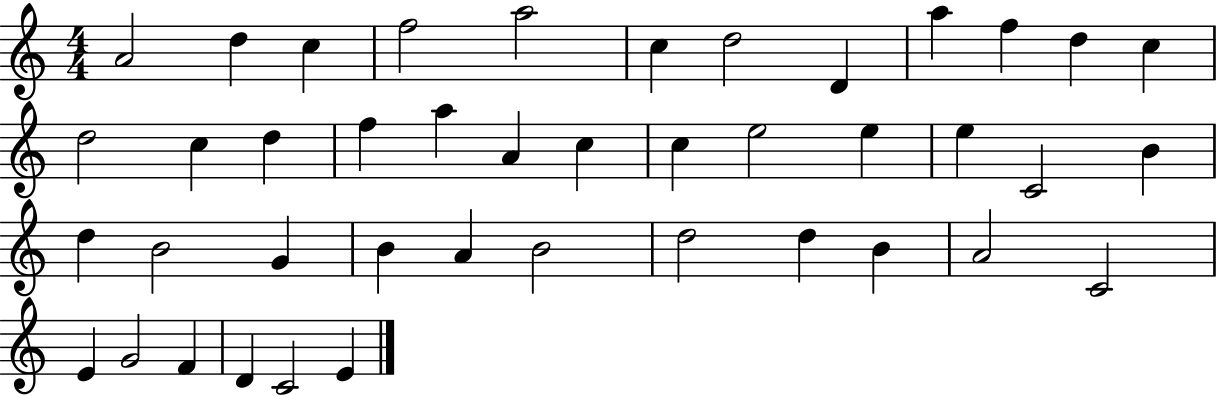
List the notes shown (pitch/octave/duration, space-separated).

A4/h D5/q C5/q F5/h A5/h C5/q D5/h D4/q A5/q F5/q D5/q C5/q D5/h C5/q D5/q F5/q A5/q A4/q C5/q C5/q E5/h E5/q E5/q C4/h B4/q D5/q B4/h G4/q B4/q A4/q B4/h D5/h D5/q B4/q A4/h C4/h E4/q G4/h F4/q D4/q C4/h E4/q